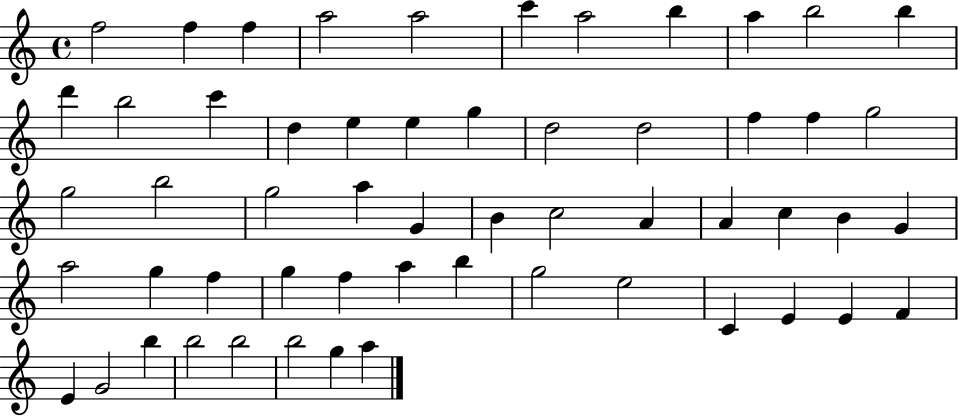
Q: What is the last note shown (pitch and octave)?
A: A5